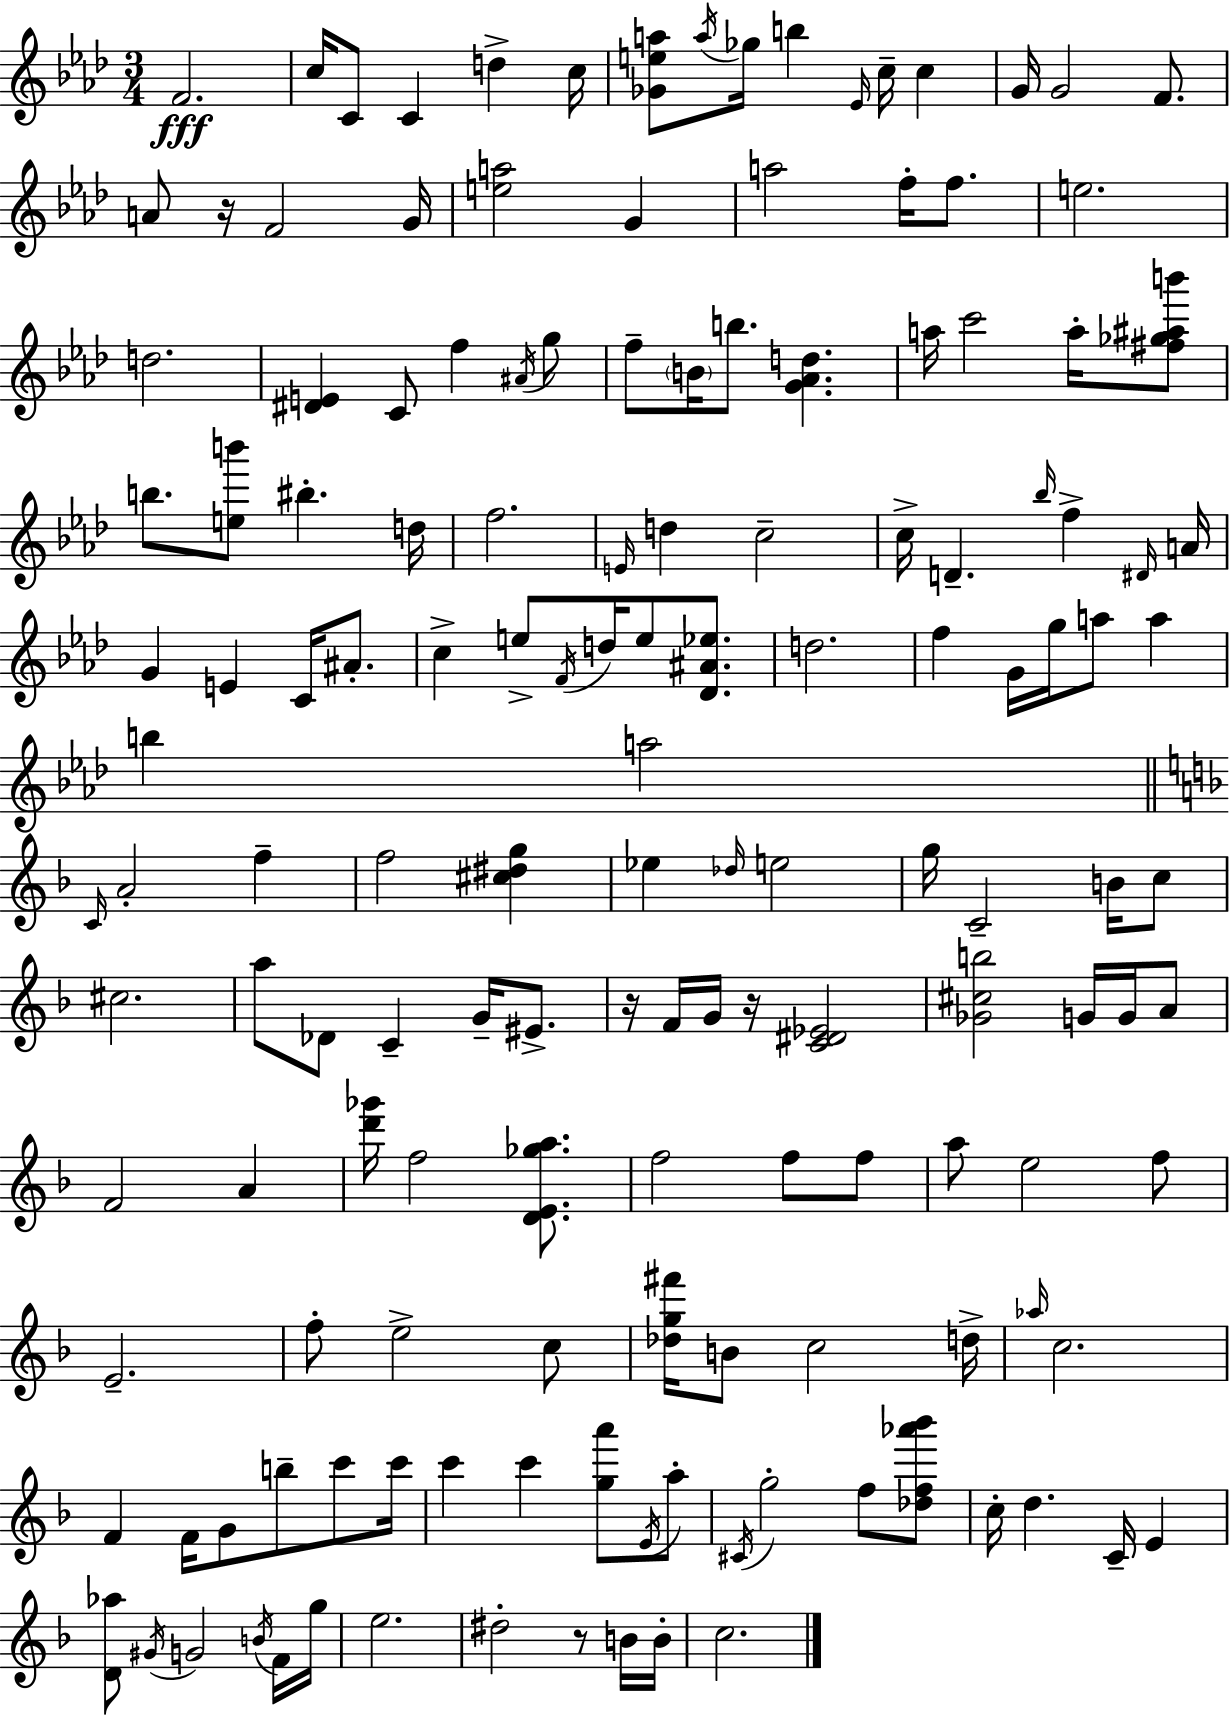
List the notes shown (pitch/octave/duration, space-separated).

F4/h. C5/s C4/e C4/q D5/q C5/s [Gb4,E5,A5]/e {A5/s} Gb5/s B5/q {Eb4/s} C5/s C5/q G4/s G4/h F4/e. A4/e R/s F4/h G4/s [E5,A5]/h G4/q A5/h F5/s F5/e. E5/h. D5/h. [D#4,E4]/q C4/e F5/q {A#4/s} G5/e F5/e B4/s B5/e. [G4,Ab4,D5]/q. A5/s C6/h A5/s [F#5,Gb5,A#5,B6]/e B5/e. [E5,B6]/e B#5/q. D5/s F5/h. {E4/s} D5/q C5/h C5/s D4/q. {Bb5/s} F5/q {D#4/s} A4/s G4/q E4/q C4/s A#4/e. C5/q E5/e {F4/s} D5/s E5/e [Db4,A#4,Eb5]/e. D5/h. F5/q G4/s G5/s A5/e A5/q B5/q A5/h {C4/s} A4/h F5/q F5/h [C#5,D#5,G5]/q Eb5/q {Db5/s} E5/h G5/s C4/h B4/s C5/e C#5/h. A5/e Db4/e C4/q G4/s E#4/e. R/s F4/s G4/s R/s [C4,D#4,Eb4]/h [Gb4,C#5,B5]/h G4/s G4/s A4/e F4/h A4/q [D6,Gb6]/s F5/h [D4,E4,Gb5,A5]/e. F5/h F5/e F5/e A5/e E5/h F5/e E4/h. F5/e E5/h C5/e [Db5,G5,F#6]/s B4/e C5/h D5/s {Ab5/s} C5/h. F4/q F4/s G4/e B5/e C6/e C6/s C6/q C6/q [G5,A6]/e {E4/s} A5/e {C#4/s} G5/h F5/e [Db5,F5,Ab6,Bb6]/e C5/s D5/q. C4/s E4/q [D4,Ab5]/e {G#4/s} G4/h {B4/s} F4/s G5/s E5/h. D#5/h R/e B4/s B4/s C5/h.